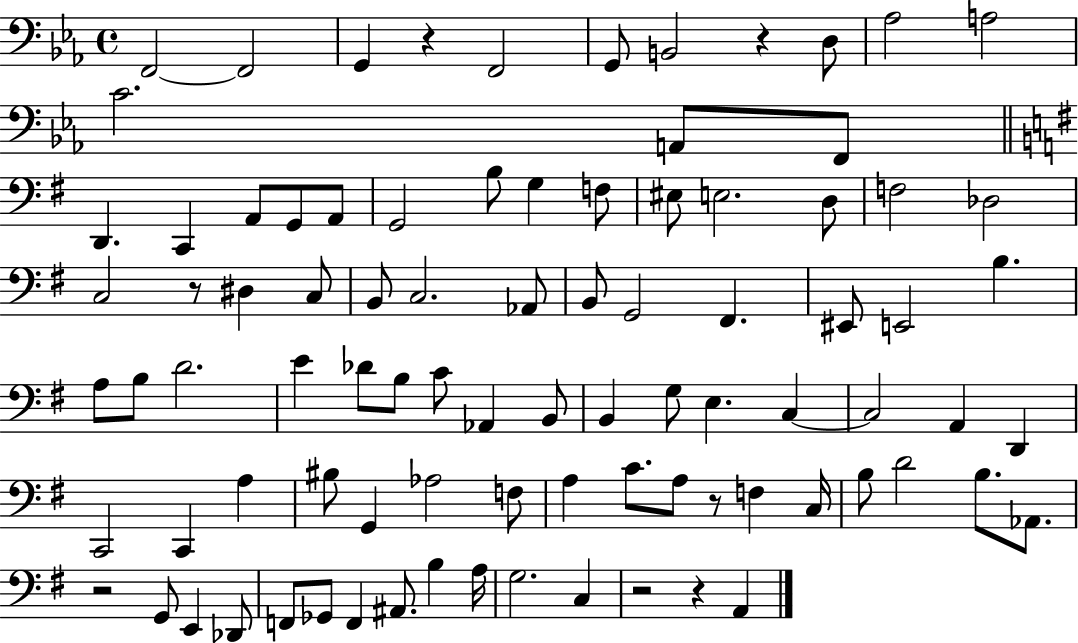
F2/h F2/h G2/q R/q F2/h G2/e B2/h R/q D3/e Ab3/h A3/h C4/h. A2/e F2/e D2/q. C2/q A2/e G2/e A2/e G2/h B3/e G3/q F3/e E#3/e E3/h. D3/e F3/h Db3/h C3/h R/e D#3/q C3/e B2/e C3/h. Ab2/e B2/e G2/h F#2/q. E#2/e E2/h B3/q. A3/e B3/e D4/h. E4/q Db4/e B3/e C4/e Ab2/q B2/e B2/q G3/e E3/q. C3/q C3/h A2/q D2/q C2/h C2/q A3/q B#3/e G2/q Ab3/h F3/e A3/q C4/e. A3/e R/e F3/q C3/s B3/e D4/h B3/e. Ab2/e. R/h G2/e E2/q Db2/e F2/e Gb2/e F2/q A#2/e. B3/q A3/s G3/h. C3/q R/h R/q A2/q